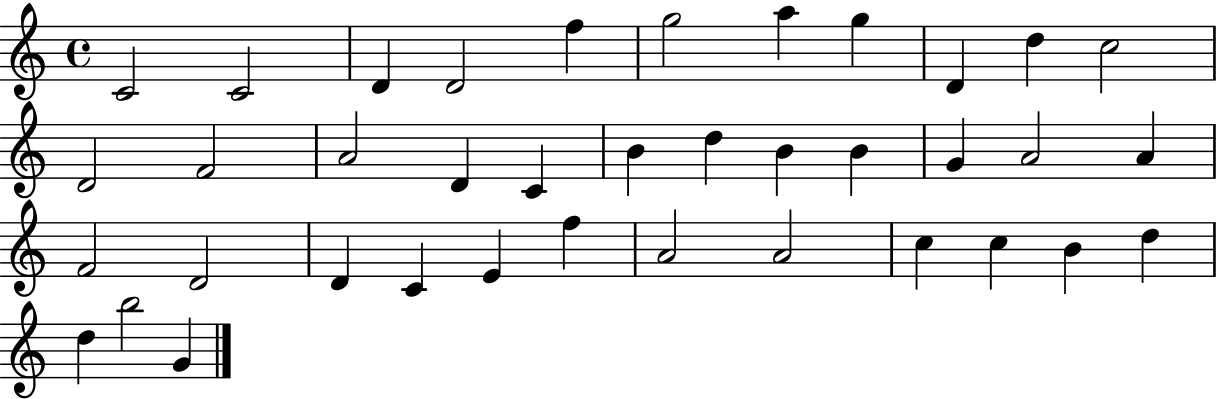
{
  \clef treble
  \time 4/4
  \defaultTimeSignature
  \key c \major
  c'2 c'2 | d'4 d'2 f''4 | g''2 a''4 g''4 | d'4 d''4 c''2 | \break d'2 f'2 | a'2 d'4 c'4 | b'4 d''4 b'4 b'4 | g'4 a'2 a'4 | \break f'2 d'2 | d'4 c'4 e'4 f''4 | a'2 a'2 | c''4 c''4 b'4 d''4 | \break d''4 b''2 g'4 | \bar "|."
}